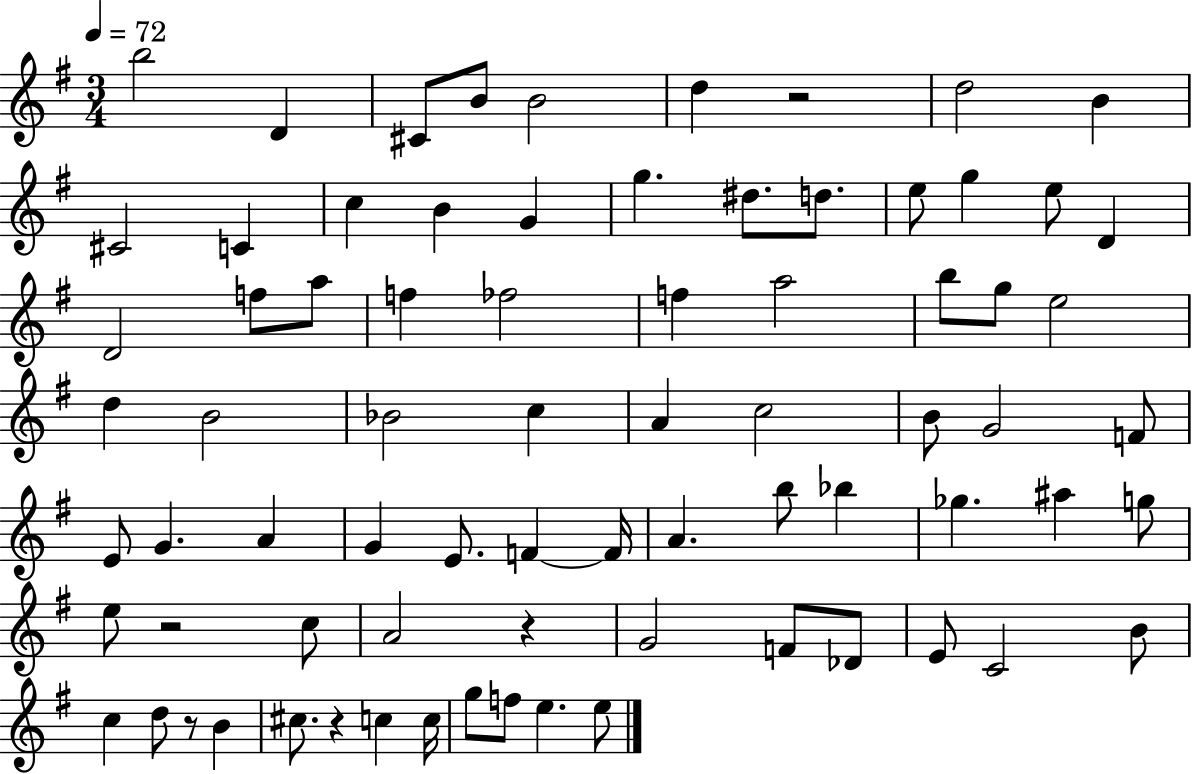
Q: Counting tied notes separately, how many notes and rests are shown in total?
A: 76